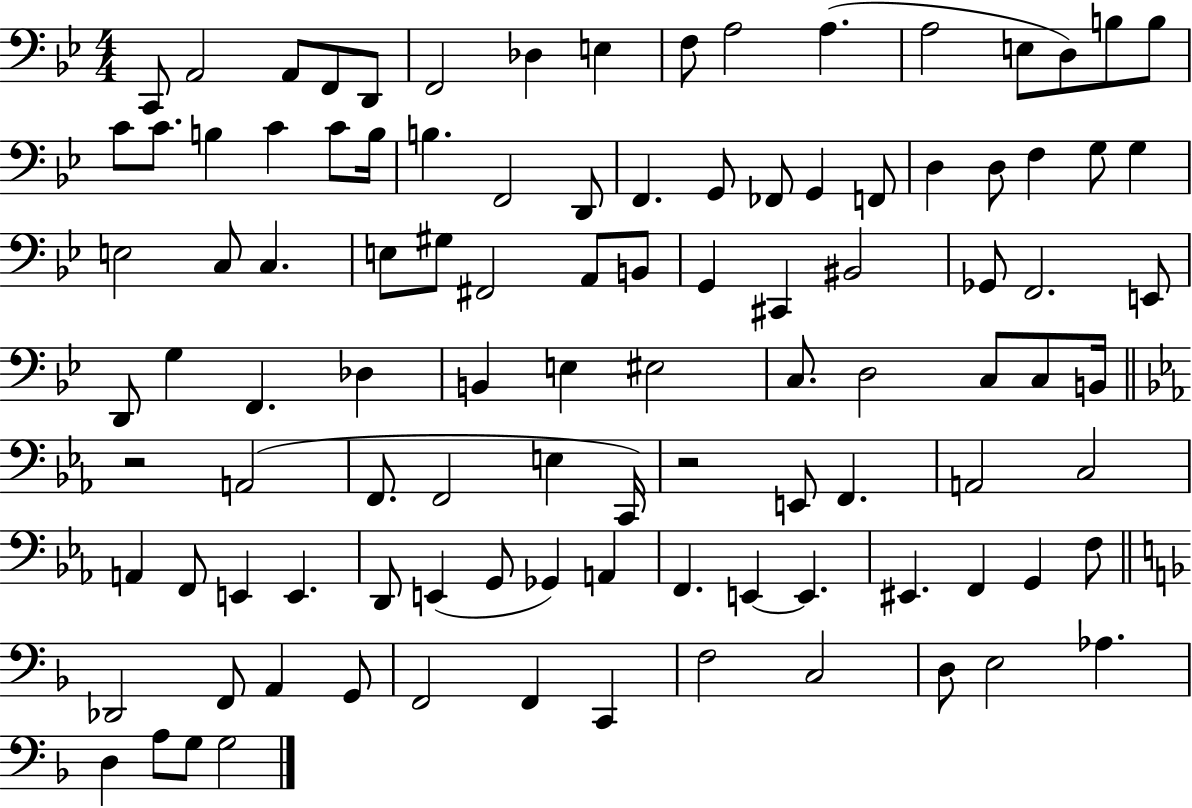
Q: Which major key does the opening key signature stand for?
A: Bb major